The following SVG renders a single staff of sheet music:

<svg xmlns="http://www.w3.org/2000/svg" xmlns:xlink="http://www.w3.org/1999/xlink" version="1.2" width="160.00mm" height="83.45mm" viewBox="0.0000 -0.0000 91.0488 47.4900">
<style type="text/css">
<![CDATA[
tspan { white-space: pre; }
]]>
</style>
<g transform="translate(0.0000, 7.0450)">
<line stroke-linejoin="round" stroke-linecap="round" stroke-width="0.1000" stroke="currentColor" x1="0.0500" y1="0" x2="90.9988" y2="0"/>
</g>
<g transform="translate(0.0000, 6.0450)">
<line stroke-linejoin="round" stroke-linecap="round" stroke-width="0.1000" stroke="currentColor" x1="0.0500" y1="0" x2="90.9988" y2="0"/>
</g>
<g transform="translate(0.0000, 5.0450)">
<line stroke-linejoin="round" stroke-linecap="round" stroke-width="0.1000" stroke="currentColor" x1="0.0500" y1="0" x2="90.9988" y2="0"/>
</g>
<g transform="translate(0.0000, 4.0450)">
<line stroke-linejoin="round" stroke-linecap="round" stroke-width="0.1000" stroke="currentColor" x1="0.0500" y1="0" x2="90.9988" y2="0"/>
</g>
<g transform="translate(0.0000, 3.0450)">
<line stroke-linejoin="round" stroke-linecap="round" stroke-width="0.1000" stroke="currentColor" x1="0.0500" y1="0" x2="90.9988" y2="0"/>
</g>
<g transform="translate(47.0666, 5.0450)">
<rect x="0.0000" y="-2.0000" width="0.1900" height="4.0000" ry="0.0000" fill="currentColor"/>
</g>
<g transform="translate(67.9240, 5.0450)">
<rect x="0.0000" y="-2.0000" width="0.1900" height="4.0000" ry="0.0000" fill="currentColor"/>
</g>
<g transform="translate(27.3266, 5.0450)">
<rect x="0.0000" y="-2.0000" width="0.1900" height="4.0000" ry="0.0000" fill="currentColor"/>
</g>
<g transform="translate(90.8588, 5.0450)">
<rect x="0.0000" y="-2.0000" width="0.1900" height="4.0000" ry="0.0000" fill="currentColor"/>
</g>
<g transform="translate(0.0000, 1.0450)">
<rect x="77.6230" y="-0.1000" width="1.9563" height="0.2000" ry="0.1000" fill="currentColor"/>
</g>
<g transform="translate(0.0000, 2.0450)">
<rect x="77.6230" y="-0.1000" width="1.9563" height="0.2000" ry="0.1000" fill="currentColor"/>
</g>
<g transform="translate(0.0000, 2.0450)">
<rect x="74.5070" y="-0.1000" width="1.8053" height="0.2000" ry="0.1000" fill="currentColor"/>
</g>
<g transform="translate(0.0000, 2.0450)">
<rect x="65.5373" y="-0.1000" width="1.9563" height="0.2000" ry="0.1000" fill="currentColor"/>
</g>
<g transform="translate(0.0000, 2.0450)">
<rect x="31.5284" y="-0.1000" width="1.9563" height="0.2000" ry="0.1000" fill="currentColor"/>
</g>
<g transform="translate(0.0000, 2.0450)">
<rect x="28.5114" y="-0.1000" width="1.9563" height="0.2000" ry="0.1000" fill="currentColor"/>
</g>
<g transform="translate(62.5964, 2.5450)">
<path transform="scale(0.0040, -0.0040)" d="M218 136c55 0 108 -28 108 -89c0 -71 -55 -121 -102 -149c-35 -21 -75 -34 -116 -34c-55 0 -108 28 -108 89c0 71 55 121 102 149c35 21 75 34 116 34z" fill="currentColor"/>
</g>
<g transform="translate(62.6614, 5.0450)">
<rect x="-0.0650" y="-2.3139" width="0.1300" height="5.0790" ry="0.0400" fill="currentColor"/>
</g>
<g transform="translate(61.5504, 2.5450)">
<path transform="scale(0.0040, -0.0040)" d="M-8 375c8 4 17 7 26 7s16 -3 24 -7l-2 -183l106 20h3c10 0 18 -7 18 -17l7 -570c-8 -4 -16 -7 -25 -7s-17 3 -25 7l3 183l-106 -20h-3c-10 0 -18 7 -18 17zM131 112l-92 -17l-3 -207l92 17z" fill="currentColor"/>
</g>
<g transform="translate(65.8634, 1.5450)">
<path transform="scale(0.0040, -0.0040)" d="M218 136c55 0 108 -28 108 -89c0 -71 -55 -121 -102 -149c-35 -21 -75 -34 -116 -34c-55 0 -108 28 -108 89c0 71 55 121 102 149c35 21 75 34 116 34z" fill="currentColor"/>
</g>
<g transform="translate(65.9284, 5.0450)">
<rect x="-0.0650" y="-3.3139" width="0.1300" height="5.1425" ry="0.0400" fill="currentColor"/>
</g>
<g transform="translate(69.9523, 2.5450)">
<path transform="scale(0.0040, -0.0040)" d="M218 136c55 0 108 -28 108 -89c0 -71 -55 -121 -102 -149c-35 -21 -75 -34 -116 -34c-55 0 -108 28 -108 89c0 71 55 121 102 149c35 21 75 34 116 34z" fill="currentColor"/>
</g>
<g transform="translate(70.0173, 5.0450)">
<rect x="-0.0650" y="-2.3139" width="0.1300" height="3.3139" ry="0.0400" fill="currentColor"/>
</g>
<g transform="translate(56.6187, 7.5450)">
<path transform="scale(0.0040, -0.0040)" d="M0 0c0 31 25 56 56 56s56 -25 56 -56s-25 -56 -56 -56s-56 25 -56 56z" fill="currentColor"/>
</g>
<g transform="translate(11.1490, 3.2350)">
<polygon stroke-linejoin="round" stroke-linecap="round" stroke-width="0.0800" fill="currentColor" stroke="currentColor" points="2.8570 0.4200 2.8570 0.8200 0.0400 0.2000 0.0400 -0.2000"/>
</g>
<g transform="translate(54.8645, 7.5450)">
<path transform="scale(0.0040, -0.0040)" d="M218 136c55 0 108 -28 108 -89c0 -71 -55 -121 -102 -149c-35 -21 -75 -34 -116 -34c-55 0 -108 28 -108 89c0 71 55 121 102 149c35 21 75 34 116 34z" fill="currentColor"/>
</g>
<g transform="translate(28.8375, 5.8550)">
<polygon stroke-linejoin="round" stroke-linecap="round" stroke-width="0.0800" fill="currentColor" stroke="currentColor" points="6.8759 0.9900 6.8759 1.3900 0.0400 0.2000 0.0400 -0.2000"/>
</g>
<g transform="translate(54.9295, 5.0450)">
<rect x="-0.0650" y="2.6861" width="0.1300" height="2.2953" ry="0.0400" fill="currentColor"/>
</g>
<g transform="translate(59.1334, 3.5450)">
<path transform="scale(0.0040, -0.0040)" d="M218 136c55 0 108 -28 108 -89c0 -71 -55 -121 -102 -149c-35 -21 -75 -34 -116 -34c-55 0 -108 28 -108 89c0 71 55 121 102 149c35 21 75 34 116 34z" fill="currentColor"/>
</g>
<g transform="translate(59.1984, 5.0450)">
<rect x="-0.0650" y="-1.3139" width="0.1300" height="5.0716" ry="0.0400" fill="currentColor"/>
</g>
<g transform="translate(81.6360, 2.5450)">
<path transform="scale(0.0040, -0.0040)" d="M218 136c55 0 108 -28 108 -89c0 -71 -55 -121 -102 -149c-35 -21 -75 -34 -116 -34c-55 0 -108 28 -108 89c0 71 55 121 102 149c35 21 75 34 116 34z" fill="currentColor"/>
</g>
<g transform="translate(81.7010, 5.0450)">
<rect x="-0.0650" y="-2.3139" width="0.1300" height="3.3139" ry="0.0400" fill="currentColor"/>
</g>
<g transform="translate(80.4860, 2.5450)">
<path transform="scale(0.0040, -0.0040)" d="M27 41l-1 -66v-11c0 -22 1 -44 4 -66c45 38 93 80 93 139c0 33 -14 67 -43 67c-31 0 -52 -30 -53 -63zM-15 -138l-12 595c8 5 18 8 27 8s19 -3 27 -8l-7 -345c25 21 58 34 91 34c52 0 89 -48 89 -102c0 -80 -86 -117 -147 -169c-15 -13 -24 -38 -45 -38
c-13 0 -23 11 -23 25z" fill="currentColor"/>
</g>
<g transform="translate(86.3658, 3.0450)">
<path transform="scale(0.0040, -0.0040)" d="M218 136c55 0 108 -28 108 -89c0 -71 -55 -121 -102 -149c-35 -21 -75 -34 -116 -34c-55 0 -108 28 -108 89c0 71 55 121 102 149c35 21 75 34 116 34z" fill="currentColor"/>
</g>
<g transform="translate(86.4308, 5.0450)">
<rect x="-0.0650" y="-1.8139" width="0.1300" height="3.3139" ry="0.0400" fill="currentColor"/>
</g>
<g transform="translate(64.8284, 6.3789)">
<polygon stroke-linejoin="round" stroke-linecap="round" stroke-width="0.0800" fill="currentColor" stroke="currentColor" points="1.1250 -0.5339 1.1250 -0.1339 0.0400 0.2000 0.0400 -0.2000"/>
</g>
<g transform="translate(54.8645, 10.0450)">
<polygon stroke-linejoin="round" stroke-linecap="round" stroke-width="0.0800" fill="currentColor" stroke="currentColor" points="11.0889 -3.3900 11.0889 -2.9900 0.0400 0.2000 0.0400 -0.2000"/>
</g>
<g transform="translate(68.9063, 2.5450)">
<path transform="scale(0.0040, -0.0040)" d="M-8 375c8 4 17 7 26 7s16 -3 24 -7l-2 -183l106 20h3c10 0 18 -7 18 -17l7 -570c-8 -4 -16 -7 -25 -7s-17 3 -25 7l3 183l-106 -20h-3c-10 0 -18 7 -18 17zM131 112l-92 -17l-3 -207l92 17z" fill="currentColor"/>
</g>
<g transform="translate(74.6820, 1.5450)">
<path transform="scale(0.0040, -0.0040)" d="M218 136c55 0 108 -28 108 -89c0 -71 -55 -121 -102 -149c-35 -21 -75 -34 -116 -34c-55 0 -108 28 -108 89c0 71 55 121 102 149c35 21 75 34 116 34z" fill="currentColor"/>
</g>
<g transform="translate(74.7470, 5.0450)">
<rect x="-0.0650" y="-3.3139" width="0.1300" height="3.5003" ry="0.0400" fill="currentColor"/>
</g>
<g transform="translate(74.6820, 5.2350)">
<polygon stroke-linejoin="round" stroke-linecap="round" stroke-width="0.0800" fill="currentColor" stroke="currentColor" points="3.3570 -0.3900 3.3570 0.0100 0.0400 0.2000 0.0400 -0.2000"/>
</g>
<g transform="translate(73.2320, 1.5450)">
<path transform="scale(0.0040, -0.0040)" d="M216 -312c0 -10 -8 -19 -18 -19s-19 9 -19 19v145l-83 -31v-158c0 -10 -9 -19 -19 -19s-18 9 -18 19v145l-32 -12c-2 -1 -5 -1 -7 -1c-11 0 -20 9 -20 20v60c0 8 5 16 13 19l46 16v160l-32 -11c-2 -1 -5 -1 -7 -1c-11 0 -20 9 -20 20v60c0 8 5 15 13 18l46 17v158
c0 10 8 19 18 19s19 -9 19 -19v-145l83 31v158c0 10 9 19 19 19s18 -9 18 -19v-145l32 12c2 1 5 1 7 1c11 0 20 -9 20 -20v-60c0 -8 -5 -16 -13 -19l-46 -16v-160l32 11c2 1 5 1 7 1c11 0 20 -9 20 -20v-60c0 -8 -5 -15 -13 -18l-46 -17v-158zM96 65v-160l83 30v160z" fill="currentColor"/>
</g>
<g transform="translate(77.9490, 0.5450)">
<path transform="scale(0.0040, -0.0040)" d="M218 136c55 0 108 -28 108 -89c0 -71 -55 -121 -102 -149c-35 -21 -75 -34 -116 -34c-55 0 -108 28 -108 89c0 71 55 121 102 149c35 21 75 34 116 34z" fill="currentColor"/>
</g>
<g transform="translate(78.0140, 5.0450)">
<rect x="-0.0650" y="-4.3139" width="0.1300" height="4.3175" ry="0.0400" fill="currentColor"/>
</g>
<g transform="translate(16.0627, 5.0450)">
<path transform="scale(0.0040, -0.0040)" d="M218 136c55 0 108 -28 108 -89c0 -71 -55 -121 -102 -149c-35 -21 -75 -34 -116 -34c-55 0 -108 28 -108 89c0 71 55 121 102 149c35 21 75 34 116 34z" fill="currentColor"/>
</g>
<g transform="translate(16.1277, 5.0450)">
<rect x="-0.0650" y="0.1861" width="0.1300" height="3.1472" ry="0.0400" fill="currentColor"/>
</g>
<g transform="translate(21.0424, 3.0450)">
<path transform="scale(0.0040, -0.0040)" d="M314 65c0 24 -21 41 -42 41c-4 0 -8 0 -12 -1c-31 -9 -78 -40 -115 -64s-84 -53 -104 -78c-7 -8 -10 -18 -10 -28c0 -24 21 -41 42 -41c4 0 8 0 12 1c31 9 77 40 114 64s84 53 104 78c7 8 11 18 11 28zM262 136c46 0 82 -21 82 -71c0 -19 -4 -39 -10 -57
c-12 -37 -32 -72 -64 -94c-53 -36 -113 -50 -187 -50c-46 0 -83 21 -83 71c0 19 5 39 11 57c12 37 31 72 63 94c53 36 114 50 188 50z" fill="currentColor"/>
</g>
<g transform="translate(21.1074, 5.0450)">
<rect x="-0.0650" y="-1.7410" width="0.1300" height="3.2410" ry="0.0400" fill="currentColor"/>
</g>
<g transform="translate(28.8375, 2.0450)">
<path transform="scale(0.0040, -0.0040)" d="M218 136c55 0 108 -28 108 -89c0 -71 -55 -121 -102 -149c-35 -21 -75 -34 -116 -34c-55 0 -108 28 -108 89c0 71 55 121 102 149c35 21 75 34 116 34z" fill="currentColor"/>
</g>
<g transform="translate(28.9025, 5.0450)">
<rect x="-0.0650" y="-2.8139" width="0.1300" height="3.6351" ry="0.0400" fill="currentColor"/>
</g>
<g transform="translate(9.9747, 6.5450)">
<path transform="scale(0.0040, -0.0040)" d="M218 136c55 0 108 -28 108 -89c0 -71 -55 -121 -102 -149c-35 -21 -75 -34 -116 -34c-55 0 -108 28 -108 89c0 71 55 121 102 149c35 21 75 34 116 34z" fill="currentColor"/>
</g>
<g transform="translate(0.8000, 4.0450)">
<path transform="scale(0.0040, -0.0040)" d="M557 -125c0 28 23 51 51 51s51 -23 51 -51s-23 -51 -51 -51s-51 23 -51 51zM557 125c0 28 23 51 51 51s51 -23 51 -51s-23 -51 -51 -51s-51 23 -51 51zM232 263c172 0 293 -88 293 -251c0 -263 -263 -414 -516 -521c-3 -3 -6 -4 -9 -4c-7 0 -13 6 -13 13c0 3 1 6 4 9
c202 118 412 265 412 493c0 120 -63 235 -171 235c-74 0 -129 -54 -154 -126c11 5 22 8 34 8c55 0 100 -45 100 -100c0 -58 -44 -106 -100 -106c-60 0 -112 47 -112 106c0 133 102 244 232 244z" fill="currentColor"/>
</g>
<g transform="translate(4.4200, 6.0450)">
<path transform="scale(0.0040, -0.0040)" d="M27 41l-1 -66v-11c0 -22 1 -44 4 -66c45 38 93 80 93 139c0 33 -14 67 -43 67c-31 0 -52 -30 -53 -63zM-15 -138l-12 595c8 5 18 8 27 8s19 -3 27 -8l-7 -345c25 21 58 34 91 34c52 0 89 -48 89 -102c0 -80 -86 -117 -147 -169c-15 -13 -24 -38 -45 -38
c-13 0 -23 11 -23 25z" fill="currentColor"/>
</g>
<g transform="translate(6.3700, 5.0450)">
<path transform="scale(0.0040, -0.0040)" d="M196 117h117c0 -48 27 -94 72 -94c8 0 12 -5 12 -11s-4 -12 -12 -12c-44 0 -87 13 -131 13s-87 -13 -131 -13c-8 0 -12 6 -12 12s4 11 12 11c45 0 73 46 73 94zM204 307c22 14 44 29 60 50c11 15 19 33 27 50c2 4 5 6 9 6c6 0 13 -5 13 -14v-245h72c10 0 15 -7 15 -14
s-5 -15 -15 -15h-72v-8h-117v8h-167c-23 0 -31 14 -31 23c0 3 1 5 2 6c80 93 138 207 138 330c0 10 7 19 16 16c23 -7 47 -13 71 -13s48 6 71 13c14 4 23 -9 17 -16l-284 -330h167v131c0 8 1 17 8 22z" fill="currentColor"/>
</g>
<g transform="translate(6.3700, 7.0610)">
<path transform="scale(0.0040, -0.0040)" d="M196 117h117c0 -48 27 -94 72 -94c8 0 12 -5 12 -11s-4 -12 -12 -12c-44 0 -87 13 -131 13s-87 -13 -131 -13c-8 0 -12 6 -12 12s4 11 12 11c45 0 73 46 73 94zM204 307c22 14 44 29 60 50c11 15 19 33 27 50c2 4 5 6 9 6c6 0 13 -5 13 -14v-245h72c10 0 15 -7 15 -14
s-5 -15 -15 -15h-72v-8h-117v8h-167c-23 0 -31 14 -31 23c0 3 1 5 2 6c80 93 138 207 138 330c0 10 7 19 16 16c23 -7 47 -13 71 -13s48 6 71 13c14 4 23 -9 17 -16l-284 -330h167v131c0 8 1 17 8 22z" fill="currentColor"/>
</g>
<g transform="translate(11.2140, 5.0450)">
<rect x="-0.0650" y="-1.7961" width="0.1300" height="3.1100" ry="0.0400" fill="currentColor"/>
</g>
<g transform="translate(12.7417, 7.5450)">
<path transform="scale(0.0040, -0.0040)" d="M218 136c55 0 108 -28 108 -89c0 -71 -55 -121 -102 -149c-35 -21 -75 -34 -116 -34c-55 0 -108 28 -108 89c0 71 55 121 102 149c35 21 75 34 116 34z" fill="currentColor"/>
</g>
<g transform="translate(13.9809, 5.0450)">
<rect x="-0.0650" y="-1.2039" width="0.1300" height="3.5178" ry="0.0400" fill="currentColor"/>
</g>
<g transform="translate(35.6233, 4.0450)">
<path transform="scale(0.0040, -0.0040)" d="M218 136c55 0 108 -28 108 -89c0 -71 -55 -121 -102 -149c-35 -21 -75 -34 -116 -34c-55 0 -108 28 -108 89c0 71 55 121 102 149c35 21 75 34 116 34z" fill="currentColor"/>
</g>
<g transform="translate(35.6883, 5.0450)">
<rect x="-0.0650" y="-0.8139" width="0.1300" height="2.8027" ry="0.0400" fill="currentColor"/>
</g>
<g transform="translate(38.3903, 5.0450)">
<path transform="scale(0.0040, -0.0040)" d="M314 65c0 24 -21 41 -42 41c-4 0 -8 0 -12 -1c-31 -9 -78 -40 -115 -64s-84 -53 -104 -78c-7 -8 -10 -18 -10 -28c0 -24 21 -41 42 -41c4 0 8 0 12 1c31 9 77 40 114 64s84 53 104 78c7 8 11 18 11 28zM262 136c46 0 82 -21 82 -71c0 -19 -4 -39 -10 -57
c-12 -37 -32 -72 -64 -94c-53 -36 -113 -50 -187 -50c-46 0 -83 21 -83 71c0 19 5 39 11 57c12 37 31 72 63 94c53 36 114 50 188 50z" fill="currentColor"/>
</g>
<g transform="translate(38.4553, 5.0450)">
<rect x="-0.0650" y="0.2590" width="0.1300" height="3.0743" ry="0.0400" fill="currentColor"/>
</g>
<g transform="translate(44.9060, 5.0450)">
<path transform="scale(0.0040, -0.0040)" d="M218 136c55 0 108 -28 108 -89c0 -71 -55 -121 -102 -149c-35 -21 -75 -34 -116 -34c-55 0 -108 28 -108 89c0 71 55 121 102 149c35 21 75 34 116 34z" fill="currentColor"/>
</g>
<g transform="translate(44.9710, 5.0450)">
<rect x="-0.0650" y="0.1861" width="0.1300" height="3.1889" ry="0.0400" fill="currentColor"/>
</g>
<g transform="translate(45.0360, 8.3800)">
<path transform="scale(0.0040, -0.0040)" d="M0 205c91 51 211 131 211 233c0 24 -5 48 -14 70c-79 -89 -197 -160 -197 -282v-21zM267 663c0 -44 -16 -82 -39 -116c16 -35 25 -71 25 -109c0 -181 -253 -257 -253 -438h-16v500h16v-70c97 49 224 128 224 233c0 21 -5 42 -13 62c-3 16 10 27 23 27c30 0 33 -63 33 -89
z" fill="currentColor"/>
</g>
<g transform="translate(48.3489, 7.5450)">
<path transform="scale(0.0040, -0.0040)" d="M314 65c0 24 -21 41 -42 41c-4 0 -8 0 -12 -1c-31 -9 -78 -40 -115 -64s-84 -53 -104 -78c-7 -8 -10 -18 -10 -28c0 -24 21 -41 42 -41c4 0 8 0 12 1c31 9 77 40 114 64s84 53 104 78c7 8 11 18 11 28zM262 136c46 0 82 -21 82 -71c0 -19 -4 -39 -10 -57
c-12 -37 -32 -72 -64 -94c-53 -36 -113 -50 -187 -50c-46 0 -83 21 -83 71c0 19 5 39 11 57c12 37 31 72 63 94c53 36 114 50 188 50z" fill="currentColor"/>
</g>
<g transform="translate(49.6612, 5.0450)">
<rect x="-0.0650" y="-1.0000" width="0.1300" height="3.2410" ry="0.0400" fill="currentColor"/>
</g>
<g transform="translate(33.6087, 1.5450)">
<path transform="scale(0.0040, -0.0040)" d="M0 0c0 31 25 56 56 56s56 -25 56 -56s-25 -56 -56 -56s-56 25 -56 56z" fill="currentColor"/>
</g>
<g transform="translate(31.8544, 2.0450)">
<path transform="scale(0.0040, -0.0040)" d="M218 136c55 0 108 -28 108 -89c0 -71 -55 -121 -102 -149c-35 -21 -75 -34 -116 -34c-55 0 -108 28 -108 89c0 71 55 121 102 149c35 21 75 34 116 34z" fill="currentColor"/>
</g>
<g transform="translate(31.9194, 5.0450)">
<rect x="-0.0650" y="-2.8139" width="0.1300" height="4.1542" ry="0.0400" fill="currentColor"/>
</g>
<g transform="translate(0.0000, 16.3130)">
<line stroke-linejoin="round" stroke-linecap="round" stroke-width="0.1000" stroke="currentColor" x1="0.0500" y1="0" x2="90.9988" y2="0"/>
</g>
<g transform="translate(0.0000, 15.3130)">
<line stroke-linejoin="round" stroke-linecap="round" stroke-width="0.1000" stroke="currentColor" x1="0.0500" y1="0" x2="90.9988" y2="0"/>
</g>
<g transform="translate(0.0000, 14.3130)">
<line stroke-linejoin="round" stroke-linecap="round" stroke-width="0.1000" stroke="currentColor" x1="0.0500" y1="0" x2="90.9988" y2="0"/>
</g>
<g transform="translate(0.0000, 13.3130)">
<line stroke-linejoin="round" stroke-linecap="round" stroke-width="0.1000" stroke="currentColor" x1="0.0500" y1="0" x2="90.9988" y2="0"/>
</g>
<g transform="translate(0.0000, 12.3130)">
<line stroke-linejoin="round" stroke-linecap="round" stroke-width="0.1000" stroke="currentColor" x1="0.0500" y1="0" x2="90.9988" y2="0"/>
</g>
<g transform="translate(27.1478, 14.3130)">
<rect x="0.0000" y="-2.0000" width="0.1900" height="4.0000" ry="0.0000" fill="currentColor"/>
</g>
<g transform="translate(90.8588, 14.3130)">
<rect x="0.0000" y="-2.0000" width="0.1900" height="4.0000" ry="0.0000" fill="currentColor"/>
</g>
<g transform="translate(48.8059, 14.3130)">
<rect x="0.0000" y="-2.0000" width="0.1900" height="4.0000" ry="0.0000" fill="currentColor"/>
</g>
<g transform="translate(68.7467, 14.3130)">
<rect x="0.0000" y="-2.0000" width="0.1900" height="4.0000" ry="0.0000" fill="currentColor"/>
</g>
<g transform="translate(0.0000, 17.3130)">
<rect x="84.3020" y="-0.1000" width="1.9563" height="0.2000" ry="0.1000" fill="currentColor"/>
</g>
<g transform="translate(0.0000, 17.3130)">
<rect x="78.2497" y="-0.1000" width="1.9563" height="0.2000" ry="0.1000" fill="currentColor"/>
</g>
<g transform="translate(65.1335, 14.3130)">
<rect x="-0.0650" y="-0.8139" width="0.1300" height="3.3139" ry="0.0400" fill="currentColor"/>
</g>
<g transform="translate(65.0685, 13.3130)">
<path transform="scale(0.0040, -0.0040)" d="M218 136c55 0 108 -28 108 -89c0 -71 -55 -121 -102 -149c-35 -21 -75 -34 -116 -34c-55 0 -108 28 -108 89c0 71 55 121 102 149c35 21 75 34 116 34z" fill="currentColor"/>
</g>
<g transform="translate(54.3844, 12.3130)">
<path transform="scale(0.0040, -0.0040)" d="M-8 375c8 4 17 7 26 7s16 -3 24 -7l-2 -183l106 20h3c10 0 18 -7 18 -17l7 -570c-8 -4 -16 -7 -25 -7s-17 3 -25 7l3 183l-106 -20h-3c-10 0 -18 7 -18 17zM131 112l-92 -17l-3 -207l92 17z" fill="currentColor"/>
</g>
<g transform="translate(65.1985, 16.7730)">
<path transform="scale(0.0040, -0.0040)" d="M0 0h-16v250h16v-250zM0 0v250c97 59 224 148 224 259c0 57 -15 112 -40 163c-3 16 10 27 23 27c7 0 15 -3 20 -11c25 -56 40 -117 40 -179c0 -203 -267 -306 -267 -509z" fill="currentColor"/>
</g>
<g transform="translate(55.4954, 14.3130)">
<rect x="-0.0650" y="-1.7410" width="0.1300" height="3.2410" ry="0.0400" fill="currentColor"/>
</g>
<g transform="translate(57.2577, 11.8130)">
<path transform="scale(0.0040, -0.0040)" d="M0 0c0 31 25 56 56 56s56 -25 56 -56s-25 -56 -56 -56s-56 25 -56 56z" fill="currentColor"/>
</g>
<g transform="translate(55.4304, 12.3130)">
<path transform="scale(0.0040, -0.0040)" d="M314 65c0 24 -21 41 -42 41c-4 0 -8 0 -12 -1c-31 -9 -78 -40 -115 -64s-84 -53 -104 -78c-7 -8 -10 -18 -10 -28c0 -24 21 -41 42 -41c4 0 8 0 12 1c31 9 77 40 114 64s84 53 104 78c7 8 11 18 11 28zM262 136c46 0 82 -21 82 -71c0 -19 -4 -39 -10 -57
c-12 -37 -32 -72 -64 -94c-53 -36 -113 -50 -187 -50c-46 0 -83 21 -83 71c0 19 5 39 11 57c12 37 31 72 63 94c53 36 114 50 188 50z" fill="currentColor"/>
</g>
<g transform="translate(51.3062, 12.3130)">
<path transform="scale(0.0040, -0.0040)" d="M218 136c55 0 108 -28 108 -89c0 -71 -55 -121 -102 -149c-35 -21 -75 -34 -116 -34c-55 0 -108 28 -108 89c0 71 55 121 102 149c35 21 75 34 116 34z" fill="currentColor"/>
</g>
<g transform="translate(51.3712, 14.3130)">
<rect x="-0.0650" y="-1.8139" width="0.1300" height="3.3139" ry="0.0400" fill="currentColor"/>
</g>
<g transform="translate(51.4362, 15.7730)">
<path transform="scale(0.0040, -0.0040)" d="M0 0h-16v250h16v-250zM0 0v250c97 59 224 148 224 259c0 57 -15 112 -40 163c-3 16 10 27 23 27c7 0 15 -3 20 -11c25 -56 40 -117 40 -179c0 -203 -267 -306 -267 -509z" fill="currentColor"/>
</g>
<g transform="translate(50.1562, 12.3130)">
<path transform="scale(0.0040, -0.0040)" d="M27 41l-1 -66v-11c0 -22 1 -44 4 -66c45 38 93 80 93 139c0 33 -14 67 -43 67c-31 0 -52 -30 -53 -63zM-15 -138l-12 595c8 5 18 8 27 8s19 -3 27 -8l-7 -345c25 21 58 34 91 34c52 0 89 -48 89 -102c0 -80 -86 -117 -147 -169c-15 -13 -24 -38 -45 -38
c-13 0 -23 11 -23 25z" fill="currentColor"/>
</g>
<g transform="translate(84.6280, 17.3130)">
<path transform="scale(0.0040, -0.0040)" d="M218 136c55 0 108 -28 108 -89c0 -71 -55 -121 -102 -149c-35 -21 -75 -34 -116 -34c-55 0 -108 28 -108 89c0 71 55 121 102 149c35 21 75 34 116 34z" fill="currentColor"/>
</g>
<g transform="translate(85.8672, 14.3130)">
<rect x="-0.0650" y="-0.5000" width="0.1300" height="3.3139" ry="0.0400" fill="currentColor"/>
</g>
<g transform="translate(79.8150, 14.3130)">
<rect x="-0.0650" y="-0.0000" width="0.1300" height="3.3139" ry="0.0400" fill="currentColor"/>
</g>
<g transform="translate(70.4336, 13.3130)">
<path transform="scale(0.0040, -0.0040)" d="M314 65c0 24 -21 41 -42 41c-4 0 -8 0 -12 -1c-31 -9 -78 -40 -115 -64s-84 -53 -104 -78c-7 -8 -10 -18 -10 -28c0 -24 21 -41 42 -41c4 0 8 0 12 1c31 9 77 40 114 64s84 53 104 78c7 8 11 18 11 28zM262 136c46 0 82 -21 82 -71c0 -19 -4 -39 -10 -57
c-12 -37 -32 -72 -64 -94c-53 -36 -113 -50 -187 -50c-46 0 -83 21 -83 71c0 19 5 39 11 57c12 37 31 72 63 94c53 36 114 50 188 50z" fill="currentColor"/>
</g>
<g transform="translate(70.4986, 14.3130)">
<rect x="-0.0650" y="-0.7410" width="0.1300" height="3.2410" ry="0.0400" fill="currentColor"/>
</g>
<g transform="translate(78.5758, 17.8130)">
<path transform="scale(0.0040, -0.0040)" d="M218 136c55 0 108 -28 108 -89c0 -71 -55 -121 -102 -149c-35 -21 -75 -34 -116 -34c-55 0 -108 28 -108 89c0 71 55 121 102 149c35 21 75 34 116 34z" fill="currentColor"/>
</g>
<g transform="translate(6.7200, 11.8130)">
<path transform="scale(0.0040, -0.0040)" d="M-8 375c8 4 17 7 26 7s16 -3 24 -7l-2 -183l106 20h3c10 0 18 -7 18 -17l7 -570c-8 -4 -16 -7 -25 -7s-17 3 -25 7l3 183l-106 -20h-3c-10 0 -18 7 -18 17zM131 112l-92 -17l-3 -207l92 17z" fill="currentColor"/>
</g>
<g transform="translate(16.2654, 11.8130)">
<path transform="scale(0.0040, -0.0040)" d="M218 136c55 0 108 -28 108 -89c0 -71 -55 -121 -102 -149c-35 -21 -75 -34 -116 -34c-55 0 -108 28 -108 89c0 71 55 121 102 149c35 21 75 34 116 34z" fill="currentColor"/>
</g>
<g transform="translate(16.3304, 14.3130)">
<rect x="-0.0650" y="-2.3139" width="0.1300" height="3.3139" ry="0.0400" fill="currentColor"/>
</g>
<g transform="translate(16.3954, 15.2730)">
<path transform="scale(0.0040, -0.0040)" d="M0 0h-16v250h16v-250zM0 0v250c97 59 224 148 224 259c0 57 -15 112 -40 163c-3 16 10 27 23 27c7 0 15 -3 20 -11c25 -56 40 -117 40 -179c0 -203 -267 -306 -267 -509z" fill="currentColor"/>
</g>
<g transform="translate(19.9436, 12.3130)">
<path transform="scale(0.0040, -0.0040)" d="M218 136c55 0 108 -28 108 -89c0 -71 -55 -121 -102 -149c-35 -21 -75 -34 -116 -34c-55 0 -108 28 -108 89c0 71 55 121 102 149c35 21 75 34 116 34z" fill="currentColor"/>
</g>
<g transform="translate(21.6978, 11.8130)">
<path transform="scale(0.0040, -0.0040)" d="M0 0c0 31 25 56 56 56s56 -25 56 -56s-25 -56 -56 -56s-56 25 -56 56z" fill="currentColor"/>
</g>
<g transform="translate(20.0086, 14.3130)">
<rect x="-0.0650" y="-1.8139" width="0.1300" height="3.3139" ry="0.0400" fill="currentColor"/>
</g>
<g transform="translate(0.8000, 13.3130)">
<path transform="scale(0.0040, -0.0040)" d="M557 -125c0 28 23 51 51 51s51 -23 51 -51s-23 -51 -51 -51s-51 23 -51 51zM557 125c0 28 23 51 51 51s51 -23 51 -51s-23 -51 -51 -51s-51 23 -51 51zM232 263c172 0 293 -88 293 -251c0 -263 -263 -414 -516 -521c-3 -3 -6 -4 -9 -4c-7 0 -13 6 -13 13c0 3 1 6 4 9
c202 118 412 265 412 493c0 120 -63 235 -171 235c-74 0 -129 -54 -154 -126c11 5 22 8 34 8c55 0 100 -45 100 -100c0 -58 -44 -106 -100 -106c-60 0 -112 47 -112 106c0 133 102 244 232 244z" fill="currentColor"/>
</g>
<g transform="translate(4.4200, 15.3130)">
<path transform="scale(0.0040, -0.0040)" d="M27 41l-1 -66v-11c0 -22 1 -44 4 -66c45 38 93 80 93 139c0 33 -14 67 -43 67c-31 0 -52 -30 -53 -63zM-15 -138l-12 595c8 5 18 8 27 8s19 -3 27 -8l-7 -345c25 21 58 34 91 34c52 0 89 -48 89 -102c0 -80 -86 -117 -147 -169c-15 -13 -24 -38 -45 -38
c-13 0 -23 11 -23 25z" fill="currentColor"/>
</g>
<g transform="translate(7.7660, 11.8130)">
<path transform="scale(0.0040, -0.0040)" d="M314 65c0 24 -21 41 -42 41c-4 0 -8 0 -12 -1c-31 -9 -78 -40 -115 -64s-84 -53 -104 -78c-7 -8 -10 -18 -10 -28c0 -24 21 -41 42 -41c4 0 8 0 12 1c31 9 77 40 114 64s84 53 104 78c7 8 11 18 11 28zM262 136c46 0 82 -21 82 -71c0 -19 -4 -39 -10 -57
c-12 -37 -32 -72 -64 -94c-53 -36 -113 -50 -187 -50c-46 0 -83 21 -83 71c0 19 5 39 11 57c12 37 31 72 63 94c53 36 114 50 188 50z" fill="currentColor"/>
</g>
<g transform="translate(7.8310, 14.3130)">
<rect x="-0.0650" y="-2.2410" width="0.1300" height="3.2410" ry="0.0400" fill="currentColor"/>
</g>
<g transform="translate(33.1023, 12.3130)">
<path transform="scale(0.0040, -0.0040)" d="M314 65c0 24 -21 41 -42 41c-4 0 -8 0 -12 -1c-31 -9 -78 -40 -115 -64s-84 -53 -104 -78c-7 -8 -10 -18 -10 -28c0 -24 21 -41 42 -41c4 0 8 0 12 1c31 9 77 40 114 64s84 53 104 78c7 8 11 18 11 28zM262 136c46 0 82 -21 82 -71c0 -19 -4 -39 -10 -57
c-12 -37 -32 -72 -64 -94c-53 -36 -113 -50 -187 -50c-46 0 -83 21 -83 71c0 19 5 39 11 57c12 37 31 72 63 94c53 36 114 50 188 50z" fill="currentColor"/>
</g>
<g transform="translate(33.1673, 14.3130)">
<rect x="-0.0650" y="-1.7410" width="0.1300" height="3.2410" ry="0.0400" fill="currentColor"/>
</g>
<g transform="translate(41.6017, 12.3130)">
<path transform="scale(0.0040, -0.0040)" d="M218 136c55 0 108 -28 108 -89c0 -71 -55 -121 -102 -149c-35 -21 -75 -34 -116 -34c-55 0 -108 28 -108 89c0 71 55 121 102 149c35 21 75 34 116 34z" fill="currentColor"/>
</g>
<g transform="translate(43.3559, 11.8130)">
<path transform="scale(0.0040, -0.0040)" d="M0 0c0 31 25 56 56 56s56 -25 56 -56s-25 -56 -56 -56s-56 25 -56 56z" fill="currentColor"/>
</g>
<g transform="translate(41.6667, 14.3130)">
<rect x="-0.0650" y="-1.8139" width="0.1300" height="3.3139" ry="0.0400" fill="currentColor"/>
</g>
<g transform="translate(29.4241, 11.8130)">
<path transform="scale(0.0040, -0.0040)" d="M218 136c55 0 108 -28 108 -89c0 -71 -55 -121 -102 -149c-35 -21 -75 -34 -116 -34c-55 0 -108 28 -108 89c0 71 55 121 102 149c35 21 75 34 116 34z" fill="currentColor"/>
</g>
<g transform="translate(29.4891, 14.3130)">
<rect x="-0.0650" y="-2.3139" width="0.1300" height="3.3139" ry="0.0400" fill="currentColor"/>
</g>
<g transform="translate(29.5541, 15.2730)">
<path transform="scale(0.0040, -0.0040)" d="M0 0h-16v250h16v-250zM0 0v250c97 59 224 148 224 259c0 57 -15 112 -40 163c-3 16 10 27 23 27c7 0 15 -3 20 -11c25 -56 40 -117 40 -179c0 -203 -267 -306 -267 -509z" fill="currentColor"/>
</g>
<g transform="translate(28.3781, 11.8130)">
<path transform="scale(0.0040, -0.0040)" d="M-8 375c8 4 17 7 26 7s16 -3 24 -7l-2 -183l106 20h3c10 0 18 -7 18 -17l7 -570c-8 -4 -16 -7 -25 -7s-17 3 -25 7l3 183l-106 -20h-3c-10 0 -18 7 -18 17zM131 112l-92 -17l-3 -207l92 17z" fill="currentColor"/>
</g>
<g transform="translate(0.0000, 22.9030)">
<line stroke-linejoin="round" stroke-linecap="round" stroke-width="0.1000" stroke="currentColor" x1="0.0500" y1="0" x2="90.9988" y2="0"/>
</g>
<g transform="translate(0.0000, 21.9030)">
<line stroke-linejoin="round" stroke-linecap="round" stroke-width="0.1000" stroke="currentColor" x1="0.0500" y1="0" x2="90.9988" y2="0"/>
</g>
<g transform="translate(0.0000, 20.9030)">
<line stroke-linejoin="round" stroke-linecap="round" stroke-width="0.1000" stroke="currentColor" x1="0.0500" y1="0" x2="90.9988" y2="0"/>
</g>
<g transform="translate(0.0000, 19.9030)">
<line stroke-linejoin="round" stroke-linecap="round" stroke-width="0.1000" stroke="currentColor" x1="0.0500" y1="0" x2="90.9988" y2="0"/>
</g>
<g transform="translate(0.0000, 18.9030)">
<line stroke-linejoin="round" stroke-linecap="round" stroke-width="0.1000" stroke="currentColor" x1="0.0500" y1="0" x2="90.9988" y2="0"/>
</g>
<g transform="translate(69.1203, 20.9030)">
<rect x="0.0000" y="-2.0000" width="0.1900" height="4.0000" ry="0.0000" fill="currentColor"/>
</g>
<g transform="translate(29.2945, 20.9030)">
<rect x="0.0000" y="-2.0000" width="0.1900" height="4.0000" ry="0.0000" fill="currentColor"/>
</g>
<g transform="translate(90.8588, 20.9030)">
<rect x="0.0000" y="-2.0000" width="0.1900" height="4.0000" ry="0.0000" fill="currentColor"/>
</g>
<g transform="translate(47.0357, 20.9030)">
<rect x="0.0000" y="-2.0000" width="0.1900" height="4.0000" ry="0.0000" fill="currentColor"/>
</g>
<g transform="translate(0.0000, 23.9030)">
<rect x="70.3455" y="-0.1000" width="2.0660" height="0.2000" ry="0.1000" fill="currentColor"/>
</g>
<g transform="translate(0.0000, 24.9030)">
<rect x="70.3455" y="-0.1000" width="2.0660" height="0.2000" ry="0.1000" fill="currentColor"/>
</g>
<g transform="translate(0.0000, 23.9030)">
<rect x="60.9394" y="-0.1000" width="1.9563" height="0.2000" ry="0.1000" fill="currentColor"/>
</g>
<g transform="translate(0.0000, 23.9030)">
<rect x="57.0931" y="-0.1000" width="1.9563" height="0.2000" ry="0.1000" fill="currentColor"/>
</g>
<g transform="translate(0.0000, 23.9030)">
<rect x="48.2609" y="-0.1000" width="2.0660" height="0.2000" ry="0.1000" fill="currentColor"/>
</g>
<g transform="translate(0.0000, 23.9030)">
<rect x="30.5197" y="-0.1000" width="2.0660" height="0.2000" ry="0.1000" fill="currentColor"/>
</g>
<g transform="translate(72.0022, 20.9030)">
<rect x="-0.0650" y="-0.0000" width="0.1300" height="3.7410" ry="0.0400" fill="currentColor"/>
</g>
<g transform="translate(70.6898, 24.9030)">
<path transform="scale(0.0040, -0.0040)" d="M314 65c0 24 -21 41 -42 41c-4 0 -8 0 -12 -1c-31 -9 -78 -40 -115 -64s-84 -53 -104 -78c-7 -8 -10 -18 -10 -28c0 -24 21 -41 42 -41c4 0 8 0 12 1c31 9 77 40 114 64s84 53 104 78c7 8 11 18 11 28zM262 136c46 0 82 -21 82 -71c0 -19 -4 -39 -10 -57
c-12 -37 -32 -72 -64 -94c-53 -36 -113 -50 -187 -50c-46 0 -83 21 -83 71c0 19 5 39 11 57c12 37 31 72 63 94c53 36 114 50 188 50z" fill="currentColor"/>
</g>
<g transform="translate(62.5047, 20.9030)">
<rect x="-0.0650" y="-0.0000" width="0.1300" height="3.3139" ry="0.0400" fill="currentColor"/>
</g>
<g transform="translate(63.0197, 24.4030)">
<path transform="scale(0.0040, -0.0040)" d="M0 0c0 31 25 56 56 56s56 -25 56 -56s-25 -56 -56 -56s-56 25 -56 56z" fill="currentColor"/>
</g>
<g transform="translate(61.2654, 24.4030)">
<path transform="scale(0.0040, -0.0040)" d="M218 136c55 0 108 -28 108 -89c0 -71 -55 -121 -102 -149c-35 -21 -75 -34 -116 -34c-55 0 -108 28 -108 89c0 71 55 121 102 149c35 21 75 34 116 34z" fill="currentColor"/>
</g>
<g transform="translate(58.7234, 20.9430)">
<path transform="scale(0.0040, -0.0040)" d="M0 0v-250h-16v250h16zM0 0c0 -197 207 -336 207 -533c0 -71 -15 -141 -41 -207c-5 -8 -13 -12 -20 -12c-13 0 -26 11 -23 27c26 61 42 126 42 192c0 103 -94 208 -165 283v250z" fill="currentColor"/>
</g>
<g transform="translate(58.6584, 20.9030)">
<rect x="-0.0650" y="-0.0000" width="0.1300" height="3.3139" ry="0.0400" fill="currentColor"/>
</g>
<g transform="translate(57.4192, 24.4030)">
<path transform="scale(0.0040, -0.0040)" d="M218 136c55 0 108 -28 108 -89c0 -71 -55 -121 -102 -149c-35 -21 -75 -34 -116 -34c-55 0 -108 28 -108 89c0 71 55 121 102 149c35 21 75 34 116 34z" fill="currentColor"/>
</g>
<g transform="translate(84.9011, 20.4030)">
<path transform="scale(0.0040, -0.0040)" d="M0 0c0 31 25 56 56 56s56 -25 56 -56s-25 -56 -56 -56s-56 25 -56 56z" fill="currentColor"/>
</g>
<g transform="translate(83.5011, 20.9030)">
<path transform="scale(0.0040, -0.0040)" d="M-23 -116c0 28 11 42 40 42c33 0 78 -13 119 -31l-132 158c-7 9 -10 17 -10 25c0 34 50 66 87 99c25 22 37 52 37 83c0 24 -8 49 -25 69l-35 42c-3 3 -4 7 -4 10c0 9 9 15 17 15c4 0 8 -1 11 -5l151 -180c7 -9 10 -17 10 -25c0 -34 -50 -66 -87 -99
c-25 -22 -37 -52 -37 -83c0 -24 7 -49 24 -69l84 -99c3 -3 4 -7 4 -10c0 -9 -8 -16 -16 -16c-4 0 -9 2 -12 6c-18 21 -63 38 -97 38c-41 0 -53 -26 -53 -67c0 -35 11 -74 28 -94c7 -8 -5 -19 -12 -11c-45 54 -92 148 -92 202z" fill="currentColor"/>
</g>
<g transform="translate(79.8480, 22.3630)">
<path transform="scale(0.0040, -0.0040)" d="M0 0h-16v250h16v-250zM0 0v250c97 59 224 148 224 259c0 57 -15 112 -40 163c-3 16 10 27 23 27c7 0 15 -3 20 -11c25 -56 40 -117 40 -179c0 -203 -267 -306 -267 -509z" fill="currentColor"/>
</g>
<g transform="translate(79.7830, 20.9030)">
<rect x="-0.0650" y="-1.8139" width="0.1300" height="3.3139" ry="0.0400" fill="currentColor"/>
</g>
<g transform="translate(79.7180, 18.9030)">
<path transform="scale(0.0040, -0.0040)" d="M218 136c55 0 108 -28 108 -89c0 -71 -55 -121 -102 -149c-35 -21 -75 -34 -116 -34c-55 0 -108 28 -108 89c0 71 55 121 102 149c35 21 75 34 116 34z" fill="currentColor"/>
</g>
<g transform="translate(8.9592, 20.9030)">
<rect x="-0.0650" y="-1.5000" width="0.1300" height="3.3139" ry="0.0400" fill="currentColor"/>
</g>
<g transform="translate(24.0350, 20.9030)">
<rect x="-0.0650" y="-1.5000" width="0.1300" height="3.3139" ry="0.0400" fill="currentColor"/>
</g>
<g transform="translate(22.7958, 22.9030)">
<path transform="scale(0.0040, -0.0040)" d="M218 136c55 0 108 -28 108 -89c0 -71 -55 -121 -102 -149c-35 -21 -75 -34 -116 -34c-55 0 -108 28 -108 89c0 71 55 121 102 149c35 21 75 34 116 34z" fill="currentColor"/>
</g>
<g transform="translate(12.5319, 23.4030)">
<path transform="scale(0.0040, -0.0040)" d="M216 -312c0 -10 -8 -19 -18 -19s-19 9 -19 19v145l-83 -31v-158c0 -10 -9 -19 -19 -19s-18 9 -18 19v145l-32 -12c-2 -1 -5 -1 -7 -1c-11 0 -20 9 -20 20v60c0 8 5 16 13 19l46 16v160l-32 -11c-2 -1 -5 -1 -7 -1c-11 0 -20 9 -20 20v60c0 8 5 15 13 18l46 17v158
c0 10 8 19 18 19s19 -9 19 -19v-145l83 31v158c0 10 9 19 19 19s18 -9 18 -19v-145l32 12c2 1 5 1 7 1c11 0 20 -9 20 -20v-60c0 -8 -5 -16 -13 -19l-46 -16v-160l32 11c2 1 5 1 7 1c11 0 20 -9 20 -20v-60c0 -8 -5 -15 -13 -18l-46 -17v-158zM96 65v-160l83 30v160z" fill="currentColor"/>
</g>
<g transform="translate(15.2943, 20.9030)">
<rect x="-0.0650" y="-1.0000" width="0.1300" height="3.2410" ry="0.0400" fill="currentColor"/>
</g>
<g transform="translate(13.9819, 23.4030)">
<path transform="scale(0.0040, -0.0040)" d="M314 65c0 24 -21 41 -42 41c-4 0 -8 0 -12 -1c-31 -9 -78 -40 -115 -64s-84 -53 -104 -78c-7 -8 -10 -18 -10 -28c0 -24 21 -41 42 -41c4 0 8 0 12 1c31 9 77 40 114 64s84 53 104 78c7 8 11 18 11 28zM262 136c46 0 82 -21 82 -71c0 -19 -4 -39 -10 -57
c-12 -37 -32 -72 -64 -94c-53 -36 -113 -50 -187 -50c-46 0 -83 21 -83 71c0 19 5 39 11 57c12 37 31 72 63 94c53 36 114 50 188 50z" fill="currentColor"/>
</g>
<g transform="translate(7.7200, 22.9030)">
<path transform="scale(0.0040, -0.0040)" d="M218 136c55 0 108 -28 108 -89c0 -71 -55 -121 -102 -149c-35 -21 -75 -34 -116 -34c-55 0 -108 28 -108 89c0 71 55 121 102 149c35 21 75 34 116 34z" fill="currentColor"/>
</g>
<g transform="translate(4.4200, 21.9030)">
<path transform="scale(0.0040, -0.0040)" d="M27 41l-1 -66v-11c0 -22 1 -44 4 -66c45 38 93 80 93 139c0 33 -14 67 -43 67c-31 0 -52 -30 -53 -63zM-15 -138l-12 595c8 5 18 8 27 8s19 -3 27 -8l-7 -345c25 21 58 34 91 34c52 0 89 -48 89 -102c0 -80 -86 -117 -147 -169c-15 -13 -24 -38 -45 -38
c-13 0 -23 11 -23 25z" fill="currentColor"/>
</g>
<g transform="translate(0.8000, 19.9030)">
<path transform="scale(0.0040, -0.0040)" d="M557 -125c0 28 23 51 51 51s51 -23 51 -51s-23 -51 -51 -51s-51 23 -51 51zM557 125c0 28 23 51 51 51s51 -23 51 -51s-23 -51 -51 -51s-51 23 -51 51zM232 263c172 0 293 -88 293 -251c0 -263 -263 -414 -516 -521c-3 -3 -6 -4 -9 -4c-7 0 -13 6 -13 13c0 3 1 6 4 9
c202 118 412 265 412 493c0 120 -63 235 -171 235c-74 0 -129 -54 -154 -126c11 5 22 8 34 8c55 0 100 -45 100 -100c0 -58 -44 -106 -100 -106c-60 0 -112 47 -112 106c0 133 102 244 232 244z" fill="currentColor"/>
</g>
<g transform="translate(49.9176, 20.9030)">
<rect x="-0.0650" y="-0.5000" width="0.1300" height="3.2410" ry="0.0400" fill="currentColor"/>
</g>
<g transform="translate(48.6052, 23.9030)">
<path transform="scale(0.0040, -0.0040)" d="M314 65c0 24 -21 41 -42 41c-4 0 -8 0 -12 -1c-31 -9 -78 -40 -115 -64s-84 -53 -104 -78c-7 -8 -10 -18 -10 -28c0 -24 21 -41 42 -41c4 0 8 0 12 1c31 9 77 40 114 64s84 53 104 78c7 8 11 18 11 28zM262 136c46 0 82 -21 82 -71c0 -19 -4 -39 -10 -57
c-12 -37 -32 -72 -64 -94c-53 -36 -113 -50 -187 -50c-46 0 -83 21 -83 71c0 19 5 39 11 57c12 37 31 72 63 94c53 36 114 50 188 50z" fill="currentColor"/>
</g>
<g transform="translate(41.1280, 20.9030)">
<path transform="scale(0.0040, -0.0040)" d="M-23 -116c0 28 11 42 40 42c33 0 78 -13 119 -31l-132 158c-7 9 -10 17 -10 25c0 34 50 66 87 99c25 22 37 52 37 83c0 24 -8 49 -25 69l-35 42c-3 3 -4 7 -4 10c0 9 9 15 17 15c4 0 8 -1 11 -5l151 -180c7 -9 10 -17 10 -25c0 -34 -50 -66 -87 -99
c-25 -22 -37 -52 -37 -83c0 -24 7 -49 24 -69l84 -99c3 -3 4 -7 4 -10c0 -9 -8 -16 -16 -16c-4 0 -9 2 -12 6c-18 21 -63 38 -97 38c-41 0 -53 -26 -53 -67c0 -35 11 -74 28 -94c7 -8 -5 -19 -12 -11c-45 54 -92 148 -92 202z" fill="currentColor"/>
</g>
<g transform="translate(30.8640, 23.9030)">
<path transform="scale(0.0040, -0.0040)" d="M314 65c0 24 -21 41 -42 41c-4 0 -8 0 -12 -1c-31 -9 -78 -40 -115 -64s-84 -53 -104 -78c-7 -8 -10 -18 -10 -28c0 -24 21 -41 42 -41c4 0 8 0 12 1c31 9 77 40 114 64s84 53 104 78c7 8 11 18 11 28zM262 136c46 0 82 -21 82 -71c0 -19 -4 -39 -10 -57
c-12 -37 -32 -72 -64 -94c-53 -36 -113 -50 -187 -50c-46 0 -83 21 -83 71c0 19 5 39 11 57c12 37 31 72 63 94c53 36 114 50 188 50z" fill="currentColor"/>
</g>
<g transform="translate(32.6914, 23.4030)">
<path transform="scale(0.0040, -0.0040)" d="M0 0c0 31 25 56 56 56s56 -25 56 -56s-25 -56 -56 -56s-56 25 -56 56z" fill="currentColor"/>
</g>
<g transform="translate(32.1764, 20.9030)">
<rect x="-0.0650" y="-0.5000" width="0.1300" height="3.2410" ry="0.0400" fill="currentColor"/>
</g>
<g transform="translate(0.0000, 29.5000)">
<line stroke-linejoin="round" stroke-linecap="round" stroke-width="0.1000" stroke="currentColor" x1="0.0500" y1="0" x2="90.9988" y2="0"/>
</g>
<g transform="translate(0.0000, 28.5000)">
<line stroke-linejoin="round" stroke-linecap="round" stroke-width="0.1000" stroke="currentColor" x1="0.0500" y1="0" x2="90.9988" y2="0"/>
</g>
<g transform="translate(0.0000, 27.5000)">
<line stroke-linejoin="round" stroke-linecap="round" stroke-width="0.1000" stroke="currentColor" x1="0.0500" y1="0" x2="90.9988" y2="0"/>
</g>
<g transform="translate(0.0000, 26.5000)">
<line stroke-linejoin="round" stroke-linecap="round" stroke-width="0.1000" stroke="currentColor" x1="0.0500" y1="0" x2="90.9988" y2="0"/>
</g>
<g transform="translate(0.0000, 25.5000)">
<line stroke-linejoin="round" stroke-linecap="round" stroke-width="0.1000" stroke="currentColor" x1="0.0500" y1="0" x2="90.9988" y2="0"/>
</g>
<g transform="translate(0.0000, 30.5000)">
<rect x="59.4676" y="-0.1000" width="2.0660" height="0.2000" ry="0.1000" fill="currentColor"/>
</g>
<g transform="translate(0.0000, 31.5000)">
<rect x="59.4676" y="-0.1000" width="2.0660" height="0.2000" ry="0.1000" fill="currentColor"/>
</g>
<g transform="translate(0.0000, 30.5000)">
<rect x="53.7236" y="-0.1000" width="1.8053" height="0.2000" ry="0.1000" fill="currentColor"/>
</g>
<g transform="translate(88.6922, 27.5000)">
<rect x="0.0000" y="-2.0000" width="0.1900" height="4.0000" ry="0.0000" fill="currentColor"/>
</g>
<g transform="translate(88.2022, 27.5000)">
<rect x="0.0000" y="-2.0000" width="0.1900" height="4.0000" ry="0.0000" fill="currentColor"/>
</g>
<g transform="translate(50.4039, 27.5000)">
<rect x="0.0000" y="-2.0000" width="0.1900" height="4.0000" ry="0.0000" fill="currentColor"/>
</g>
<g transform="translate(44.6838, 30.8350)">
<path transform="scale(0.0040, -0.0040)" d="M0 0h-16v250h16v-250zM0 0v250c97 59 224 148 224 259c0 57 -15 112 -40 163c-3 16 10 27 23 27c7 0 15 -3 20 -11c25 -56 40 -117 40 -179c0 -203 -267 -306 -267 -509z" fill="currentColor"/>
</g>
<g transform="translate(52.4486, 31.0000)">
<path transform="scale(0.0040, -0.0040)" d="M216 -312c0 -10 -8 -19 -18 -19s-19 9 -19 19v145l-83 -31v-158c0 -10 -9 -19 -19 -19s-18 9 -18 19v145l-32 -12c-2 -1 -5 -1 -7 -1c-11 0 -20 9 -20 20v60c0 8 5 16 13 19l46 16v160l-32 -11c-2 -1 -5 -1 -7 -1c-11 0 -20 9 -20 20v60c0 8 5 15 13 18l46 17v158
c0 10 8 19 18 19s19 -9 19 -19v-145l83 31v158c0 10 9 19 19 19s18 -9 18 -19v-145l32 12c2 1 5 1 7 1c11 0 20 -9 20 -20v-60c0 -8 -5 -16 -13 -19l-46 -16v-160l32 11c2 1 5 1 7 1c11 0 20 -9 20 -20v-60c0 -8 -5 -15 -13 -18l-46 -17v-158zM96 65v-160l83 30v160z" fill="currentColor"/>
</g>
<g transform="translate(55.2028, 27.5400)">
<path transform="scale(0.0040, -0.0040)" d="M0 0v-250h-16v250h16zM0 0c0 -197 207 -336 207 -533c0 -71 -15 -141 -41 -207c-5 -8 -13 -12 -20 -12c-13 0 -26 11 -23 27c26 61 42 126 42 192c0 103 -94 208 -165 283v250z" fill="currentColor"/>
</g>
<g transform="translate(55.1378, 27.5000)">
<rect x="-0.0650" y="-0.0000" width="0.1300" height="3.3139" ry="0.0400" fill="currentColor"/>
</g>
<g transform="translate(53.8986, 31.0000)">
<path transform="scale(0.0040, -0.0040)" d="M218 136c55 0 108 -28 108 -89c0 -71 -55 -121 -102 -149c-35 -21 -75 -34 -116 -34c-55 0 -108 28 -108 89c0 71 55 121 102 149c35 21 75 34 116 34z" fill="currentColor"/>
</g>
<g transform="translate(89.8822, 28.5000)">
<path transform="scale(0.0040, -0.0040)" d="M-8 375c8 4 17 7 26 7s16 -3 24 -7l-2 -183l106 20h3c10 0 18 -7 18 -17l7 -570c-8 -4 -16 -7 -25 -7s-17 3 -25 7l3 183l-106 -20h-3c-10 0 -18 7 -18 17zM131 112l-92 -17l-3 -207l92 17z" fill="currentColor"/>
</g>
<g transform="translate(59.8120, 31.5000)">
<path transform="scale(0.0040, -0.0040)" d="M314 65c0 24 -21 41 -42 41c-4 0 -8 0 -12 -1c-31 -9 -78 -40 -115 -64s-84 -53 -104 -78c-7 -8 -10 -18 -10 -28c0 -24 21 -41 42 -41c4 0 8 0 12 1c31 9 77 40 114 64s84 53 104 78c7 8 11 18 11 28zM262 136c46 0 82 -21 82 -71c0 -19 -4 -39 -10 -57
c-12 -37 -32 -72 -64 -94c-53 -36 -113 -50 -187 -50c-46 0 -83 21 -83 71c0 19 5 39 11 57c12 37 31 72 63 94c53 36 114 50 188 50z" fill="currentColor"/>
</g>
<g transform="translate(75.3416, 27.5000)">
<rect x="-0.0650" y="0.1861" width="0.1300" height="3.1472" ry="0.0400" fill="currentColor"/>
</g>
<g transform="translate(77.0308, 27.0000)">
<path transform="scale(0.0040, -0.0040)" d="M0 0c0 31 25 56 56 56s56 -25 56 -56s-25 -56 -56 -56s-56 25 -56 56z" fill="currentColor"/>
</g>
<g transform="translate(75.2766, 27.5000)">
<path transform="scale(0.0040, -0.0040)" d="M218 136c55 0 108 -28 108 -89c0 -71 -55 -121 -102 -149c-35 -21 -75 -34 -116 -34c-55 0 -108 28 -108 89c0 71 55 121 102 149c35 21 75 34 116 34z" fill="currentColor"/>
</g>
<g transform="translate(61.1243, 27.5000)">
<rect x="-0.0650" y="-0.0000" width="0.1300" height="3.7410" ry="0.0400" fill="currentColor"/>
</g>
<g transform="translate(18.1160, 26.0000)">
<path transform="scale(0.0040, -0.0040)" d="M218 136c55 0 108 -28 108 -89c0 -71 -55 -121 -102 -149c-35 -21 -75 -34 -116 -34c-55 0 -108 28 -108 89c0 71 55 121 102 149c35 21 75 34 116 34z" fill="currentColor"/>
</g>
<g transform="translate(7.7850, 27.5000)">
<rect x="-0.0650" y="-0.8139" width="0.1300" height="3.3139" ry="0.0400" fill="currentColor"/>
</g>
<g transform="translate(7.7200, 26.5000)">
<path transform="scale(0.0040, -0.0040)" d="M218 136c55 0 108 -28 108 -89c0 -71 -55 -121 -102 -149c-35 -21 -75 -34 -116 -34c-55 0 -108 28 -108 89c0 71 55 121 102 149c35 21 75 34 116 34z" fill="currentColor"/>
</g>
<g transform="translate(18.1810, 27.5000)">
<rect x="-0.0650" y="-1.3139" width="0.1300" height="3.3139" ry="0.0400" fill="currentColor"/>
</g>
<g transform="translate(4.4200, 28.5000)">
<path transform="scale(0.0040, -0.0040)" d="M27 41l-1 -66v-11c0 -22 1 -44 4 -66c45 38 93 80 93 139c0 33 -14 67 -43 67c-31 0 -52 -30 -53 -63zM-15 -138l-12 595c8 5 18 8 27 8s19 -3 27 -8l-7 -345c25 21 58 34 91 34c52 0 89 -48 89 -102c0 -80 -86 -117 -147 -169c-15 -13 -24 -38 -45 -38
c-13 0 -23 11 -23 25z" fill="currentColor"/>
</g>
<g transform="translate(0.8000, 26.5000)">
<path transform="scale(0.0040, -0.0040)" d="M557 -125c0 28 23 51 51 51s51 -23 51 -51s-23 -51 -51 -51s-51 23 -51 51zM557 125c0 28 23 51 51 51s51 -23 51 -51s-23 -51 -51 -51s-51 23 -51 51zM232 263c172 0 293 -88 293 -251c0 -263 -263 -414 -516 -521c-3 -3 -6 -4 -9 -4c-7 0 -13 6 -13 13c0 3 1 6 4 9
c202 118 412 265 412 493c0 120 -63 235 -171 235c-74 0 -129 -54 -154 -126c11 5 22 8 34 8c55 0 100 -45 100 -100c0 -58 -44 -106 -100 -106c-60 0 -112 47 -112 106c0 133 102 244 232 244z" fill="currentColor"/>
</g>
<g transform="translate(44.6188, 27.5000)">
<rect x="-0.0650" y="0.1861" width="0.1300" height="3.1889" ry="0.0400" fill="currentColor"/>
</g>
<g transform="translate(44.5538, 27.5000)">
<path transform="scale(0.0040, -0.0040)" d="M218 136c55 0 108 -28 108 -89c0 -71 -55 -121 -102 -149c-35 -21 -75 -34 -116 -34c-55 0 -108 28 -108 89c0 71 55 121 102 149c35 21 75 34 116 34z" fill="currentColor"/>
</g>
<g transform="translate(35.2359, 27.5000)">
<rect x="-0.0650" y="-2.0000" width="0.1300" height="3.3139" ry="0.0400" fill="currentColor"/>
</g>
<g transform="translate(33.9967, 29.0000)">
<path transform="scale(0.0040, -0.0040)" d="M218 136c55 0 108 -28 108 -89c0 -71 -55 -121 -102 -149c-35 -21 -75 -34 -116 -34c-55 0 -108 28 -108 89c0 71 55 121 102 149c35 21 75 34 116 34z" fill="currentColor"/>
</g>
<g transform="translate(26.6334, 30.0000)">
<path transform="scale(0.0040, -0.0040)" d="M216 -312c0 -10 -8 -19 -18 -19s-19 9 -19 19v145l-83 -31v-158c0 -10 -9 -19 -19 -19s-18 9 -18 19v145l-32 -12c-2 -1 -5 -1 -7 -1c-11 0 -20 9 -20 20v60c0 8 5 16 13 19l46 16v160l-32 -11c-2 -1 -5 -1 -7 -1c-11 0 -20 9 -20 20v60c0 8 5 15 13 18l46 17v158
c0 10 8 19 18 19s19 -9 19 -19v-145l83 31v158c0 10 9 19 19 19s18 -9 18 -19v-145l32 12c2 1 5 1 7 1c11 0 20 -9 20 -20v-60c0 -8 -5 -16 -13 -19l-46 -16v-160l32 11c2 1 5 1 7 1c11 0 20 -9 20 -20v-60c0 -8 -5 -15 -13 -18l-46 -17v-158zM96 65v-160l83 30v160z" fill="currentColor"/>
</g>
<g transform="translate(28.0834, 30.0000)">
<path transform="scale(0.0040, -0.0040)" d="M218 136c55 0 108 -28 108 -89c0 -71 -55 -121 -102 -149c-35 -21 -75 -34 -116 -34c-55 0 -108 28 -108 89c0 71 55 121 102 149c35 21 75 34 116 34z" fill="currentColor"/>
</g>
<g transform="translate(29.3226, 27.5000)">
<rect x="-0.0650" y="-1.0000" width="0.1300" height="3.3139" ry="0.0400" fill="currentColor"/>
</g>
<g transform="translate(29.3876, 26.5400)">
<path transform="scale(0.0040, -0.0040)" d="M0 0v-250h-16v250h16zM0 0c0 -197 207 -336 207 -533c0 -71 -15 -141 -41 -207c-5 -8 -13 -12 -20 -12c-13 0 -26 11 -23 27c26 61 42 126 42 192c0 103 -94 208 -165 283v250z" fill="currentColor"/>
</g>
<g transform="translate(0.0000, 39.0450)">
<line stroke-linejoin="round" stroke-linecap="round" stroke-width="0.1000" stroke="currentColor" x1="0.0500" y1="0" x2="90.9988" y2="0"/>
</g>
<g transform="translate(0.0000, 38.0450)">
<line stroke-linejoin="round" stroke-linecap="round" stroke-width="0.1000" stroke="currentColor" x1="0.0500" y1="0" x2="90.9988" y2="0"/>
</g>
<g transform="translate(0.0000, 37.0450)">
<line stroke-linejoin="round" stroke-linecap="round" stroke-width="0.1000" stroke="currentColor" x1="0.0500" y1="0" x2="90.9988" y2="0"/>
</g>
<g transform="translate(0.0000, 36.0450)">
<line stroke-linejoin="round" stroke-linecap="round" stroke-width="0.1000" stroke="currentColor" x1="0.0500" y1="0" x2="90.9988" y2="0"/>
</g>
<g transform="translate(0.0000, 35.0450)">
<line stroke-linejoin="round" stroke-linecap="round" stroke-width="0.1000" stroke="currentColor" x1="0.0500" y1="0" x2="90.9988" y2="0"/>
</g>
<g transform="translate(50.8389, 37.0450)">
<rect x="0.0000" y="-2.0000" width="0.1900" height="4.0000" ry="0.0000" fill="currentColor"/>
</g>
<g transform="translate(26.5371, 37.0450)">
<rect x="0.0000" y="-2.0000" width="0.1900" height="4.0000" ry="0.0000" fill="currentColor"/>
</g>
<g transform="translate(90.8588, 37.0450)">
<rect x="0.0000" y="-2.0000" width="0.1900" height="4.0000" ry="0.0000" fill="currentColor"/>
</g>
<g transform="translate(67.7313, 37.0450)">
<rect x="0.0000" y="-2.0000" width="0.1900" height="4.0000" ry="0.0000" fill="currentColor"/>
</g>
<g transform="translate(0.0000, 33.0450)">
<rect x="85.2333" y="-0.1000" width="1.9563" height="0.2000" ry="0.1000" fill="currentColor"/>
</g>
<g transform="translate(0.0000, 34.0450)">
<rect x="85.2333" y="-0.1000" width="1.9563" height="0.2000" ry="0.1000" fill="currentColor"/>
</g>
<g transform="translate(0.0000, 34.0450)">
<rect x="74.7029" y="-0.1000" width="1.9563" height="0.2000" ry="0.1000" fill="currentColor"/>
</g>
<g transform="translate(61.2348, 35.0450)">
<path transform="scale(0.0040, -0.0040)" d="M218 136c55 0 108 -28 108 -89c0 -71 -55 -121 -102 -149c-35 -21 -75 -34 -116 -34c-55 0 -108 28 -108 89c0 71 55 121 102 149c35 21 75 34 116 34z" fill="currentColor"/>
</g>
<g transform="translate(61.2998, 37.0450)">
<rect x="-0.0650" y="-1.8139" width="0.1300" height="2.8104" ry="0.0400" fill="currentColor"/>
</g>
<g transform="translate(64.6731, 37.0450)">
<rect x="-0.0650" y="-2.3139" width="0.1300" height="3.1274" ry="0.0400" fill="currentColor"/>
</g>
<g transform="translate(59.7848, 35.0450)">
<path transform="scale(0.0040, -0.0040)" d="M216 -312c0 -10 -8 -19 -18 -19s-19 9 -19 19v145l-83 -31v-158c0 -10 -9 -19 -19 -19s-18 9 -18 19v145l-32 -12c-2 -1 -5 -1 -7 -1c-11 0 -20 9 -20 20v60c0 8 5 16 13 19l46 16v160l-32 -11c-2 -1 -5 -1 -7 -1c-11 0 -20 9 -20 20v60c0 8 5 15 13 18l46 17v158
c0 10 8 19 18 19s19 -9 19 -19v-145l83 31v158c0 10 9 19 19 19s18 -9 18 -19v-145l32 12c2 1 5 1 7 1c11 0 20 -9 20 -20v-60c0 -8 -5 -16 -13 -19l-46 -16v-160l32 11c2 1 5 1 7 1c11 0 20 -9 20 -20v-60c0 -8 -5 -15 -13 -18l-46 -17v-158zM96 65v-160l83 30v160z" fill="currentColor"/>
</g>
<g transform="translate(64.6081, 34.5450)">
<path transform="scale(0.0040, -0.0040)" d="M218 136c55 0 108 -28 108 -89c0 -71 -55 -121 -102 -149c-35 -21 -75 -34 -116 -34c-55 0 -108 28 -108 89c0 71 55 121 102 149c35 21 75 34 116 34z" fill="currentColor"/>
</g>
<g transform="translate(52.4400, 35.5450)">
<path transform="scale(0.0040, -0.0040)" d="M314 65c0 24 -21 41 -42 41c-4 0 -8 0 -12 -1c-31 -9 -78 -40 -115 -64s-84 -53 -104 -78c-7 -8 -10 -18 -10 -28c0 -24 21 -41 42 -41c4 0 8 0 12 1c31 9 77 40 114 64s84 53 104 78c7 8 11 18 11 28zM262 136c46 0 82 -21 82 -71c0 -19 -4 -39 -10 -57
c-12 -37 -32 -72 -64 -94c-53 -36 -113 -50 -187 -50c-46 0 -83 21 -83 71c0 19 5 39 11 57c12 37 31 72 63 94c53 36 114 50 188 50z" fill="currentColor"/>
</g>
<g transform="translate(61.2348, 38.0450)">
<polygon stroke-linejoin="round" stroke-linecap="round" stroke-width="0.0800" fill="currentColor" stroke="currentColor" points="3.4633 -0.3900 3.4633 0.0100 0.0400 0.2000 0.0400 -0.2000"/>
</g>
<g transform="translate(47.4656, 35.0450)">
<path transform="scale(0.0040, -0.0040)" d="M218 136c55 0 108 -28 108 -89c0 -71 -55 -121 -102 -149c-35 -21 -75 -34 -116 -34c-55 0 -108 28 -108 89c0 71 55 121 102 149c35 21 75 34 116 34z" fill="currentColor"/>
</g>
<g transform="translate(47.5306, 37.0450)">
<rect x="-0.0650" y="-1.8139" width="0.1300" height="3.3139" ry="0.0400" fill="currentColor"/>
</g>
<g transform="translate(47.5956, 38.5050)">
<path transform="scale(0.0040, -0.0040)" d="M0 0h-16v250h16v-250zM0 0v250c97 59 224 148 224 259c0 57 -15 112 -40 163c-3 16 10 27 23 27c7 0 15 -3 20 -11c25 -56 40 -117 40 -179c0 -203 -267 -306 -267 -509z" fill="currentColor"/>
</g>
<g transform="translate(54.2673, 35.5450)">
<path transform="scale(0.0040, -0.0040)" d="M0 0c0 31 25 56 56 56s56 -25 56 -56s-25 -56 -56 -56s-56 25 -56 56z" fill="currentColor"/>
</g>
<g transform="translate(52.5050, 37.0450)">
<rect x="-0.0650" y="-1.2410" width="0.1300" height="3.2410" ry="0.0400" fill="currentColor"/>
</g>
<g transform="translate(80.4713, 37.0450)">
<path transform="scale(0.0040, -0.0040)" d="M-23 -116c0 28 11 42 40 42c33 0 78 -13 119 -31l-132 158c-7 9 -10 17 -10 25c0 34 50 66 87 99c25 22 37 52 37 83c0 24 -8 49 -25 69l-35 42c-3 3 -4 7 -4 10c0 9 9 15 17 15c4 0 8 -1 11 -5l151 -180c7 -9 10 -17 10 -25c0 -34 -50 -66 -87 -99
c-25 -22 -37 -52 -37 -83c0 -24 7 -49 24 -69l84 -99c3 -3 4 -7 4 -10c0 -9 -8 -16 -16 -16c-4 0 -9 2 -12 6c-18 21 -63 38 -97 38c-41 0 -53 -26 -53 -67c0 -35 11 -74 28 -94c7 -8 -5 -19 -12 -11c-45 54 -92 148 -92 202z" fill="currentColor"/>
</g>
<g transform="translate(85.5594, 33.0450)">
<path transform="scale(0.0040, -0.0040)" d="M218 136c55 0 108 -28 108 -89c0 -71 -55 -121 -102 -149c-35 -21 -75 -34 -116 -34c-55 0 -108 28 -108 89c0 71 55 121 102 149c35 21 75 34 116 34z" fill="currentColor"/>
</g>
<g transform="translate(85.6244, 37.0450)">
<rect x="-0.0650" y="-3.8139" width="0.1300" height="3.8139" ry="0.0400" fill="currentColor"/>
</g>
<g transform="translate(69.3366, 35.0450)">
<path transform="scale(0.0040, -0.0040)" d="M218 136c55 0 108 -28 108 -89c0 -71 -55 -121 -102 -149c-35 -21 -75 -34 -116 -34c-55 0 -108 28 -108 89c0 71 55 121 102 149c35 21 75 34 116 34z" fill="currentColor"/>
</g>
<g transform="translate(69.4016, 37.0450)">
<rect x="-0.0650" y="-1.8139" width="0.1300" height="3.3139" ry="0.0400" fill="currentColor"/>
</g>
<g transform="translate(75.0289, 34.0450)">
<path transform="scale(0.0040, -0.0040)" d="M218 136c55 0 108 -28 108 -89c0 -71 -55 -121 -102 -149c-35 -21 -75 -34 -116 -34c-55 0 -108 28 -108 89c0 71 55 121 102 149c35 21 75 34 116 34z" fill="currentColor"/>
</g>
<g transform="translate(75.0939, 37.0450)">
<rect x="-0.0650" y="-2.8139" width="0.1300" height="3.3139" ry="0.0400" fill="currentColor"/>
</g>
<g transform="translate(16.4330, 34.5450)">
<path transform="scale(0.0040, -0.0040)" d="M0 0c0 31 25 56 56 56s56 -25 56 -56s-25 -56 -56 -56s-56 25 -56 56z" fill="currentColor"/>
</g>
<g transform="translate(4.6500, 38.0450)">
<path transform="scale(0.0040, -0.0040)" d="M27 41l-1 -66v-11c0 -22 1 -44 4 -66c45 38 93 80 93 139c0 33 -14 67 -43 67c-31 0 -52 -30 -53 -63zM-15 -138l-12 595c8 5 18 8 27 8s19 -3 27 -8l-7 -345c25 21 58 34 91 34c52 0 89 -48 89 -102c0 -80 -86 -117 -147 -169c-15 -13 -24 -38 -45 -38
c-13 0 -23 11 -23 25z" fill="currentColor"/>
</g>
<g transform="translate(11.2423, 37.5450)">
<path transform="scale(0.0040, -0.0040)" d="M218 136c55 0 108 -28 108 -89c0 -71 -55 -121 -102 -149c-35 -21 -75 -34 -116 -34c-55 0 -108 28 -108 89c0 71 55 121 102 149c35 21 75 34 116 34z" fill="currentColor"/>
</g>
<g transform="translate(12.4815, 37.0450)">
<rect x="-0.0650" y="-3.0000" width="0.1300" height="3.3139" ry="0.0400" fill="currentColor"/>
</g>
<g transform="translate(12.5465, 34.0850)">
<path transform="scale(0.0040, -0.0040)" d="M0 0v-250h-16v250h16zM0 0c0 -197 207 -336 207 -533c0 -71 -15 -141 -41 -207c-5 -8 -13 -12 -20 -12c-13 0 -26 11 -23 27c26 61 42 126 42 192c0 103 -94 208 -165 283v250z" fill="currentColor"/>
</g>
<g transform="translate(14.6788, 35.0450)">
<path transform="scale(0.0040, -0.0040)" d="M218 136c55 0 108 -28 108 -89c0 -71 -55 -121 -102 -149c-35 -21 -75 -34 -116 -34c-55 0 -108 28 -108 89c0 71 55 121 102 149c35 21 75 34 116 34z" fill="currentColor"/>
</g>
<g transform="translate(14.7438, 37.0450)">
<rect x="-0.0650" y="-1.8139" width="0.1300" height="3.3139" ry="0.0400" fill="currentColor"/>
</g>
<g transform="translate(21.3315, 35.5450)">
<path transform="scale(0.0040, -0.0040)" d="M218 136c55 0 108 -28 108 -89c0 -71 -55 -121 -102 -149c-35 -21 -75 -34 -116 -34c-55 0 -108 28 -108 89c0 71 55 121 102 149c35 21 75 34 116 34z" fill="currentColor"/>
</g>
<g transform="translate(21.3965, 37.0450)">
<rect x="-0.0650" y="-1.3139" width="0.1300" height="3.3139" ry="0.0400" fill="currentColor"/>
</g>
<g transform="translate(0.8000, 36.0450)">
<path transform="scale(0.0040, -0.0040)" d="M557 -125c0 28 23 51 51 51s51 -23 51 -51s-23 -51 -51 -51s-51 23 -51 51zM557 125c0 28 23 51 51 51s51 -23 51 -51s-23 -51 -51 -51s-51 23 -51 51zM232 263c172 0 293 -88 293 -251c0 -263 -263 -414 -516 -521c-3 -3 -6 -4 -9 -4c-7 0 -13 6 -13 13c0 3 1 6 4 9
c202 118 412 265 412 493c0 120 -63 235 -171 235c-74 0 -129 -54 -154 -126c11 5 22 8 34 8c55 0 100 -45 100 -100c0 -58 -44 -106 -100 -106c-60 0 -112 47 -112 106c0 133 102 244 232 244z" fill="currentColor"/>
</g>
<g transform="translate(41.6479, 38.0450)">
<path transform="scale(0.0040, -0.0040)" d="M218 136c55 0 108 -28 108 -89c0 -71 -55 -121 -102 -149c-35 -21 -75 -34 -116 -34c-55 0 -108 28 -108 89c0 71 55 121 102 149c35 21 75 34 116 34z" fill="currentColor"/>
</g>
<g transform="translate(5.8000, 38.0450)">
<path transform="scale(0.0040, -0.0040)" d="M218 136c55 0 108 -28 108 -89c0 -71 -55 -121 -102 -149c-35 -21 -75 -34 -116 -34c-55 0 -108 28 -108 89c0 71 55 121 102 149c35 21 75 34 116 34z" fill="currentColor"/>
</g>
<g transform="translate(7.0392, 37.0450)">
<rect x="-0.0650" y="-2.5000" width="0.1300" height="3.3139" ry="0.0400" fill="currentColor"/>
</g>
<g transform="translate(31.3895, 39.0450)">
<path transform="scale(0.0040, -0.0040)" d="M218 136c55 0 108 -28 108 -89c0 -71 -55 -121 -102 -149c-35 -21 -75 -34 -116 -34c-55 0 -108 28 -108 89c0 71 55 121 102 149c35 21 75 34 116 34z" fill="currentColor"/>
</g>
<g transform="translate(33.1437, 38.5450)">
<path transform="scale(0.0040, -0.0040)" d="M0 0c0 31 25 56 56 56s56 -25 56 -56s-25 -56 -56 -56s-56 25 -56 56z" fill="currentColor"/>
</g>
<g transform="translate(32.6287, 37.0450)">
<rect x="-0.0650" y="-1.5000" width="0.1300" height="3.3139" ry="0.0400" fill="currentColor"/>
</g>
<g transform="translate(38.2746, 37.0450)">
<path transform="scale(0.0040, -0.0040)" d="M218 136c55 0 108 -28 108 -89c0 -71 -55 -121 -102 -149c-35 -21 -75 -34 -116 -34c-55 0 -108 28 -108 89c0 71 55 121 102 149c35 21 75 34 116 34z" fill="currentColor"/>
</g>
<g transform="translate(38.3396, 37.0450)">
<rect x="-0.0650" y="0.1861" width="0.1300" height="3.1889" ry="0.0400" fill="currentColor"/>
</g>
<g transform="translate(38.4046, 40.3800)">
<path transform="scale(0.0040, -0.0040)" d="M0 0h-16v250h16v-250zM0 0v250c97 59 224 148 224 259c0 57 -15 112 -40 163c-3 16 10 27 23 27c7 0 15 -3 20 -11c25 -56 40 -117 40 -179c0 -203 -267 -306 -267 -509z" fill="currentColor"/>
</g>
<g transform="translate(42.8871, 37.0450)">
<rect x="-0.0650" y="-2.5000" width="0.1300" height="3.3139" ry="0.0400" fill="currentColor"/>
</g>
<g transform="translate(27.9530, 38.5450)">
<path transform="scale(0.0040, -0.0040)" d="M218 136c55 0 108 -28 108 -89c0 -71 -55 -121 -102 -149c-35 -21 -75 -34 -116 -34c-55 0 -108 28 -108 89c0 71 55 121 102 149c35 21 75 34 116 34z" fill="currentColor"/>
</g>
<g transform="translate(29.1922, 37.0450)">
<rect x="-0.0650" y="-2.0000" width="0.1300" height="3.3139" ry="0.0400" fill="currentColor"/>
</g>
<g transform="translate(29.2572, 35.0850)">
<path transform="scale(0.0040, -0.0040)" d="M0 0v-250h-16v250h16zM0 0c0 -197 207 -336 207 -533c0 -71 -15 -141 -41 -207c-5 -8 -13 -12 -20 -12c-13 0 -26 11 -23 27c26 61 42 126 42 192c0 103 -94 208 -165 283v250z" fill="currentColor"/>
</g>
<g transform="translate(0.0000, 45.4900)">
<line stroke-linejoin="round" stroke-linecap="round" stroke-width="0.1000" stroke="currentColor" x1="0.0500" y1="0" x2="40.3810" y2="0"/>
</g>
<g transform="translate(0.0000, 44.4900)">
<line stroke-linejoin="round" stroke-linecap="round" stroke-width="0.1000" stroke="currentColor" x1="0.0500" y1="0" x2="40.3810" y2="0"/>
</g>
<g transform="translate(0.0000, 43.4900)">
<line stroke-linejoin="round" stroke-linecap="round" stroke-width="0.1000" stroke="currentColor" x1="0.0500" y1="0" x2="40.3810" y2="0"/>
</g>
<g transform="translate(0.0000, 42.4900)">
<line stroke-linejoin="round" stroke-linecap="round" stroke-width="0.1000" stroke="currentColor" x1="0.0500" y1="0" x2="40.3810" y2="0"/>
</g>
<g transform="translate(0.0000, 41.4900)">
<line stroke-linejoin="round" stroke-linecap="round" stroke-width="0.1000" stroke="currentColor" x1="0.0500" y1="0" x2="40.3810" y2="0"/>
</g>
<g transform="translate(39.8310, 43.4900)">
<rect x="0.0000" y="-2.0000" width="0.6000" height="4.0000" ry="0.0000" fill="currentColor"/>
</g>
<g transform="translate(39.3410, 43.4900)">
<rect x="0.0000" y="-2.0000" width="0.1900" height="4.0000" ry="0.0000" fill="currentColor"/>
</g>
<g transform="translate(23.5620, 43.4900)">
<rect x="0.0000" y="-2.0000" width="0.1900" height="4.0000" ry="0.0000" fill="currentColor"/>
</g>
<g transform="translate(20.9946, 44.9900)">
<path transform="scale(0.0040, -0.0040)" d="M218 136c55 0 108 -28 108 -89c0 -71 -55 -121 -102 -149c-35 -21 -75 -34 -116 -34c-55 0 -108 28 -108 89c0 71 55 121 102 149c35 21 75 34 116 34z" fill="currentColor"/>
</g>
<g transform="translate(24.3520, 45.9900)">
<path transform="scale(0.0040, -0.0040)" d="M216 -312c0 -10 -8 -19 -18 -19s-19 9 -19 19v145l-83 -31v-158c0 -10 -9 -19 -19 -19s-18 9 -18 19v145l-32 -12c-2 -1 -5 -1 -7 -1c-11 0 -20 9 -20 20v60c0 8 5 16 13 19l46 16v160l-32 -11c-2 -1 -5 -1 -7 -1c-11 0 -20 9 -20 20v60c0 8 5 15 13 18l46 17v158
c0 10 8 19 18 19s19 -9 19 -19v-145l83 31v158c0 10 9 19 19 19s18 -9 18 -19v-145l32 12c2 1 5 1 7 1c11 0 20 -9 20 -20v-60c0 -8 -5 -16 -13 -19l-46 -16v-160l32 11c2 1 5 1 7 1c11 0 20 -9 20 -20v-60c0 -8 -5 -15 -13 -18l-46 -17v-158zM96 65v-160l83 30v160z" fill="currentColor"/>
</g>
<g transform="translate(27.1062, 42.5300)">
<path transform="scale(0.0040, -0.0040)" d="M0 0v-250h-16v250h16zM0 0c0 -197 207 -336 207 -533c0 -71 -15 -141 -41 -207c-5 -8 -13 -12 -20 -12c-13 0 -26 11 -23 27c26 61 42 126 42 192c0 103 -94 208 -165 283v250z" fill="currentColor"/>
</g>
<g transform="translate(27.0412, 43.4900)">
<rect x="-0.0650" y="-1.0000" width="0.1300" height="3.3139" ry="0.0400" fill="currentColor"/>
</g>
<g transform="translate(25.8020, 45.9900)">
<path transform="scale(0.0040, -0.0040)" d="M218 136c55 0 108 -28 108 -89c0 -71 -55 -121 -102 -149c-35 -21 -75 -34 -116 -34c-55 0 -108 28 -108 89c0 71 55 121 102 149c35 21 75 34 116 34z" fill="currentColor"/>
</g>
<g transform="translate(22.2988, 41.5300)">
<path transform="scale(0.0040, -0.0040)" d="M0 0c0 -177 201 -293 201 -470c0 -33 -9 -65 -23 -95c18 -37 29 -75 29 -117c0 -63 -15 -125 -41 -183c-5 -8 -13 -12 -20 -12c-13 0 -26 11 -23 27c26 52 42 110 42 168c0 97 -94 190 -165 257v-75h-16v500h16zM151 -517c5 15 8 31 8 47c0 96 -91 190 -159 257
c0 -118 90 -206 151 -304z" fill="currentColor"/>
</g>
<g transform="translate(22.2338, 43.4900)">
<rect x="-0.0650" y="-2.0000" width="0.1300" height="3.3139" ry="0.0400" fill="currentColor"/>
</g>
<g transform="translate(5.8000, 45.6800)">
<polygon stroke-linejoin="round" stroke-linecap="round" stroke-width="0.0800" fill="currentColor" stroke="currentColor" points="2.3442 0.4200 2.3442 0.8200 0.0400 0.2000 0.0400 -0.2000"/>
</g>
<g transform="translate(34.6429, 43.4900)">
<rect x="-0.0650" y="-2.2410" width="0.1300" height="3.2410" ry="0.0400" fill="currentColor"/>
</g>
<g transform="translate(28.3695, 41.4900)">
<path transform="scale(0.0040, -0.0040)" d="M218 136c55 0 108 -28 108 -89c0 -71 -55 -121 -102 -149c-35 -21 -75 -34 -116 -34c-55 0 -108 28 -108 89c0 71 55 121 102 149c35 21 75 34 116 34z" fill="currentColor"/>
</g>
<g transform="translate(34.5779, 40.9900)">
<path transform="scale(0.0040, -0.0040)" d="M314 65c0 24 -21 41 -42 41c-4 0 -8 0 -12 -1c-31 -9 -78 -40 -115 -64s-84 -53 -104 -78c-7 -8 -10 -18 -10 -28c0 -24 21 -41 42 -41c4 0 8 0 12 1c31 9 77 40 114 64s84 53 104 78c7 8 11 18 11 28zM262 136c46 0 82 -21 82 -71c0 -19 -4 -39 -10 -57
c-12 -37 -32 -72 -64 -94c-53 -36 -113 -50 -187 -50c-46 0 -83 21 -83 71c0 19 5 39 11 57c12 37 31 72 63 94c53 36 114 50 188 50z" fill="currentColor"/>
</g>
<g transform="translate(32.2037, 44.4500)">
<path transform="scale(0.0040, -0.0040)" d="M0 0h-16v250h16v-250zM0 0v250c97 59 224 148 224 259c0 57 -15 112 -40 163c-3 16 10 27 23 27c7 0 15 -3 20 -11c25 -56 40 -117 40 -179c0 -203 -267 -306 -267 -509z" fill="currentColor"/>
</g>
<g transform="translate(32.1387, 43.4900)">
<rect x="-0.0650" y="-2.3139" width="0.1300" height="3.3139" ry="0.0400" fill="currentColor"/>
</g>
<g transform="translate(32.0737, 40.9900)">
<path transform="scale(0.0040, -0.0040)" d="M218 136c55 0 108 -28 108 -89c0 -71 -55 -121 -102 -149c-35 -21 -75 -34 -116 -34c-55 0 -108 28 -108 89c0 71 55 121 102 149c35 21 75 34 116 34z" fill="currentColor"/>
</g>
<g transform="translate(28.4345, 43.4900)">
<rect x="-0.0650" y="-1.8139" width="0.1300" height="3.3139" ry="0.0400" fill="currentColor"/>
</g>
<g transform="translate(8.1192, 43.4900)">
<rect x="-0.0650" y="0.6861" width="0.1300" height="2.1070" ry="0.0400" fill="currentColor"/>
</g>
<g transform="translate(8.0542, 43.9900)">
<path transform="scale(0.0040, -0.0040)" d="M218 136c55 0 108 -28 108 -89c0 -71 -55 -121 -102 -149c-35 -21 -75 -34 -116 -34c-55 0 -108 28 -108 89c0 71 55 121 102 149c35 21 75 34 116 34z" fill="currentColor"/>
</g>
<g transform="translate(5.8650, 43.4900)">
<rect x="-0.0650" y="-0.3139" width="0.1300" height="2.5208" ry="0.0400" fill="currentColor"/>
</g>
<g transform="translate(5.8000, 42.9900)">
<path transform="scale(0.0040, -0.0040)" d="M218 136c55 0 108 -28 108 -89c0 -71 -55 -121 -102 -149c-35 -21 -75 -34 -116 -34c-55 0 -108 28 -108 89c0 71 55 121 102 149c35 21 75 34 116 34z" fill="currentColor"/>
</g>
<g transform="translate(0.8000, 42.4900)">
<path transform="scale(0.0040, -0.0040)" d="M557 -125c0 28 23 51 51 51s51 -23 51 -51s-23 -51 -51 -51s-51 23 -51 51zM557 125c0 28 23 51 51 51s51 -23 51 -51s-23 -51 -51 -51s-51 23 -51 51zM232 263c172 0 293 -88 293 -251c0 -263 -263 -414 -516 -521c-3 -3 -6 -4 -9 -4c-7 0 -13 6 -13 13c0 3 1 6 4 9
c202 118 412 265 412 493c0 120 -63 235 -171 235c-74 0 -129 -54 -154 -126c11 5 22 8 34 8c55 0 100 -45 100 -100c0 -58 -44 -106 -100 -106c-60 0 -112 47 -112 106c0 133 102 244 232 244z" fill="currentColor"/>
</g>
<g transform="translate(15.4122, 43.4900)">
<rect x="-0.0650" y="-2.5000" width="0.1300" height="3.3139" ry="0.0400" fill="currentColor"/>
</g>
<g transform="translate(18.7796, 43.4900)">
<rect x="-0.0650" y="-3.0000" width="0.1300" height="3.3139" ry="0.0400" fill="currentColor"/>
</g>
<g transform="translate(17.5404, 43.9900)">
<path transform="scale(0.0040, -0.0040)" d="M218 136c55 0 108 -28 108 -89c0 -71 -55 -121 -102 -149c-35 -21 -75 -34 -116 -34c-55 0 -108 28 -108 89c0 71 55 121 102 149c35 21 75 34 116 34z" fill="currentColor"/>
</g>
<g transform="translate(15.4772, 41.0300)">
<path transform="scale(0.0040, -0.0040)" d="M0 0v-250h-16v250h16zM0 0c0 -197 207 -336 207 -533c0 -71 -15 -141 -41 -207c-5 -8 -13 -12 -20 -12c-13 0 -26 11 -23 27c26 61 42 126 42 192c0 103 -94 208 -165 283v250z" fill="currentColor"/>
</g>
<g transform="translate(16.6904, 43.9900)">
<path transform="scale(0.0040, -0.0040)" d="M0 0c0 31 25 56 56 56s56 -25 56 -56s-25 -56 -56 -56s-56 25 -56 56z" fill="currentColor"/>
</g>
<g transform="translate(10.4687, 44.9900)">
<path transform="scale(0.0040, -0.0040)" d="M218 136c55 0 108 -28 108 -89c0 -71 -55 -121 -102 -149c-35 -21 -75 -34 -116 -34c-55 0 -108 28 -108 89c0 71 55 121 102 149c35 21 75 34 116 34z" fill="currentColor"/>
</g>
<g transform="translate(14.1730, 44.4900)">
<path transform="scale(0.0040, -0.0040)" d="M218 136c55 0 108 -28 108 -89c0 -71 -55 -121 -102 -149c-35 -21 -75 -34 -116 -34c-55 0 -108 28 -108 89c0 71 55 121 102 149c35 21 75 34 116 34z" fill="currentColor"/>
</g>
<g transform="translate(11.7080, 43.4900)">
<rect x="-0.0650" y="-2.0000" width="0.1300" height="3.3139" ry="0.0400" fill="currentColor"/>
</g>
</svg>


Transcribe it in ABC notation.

X:1
T:
M:4/4
L:1/8
K:F clef=bass
A,, F,, D,2 A,4 | C C3/2 F, D,4 D,/2 | F,,4 F,,3/2 G, =B, D/2 | =B,2 ^D F _B,2 A,2 |
=B,4 =B, A,3 | =B, A,4 A,3 | _A, =A,6 F, | F,4 D,,2 E,,2 |
G,,2 ^F,,4 G,,2 | E,,6 z2 | E,,4 D,, D,,3 | C,,4 A, z3 |
F,2 G,2 ^F,, A,,2 D, | ^D,, C,,4 =D,3 ||
K:Am clef=bass
_B,,2 C, A,3 G,2 | A,, G,,3 D, B,,2 A, | G,6 ^A, B, | A,2 C2 z2 E2 |
E, C, A,,2 B,,3/2 C,2 A,,/2 | ^F,, A,2 B, B,4 |]